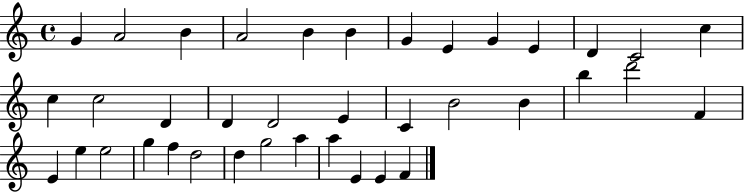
G4/q A4/h B4/q A4/h B4/q B4/q G4/q E4/q G4/q E4/q D4/q C4/h C5/q C5/q C5/h D4/q D4/q D4/h E4/q C4/q B4/h B4/q B5/q D6/h F4/q E4/q E5/q E5/h G5/q F5/q D5/h D5/q G5/h A5/q A5/q E4/q E4/q F4/q